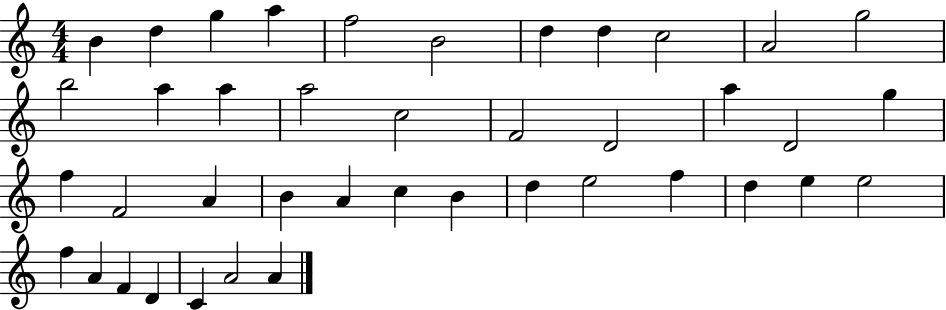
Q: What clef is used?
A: treble